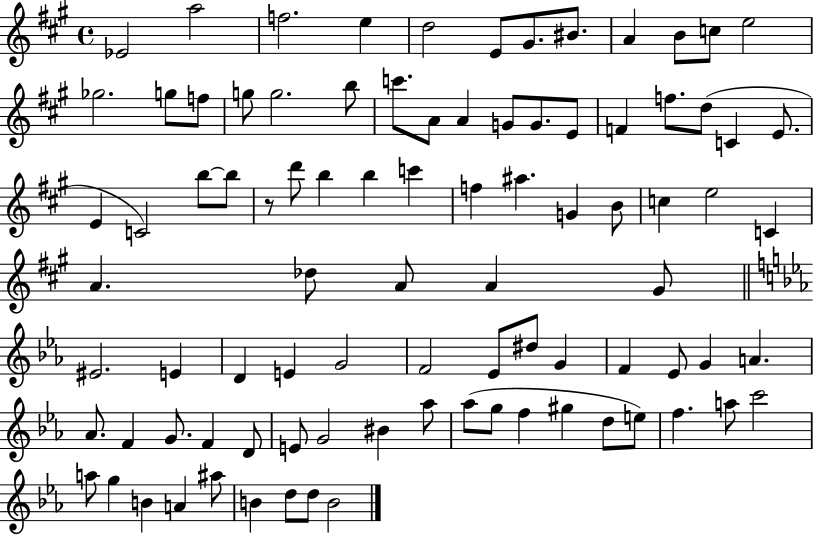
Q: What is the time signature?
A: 4/4